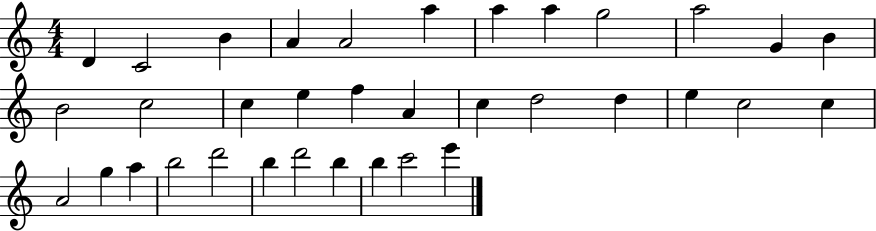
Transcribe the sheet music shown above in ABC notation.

X:1
T:
M:4/4
L:1/8
K:C
D2 C4 B2 | A2 A4 a2 | a2 a2 g4 | a4 G2 B2 |
B4 c4 | c2 e2 f2 A2 | c2 d4 d2 | e2 c4 c2 |
A4 g2 a2 | b4 d'4 | b2 d'4 b2 | b2 c'4 e'2 |]